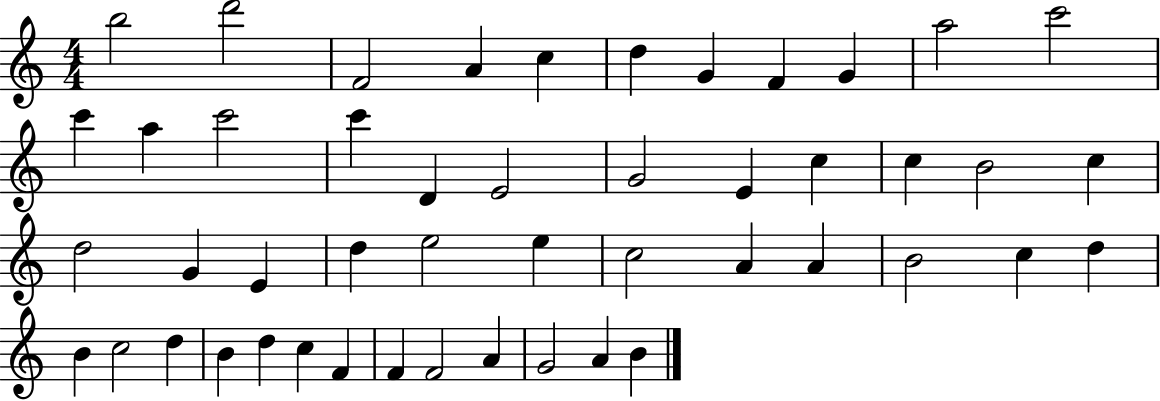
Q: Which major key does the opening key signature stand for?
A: C major